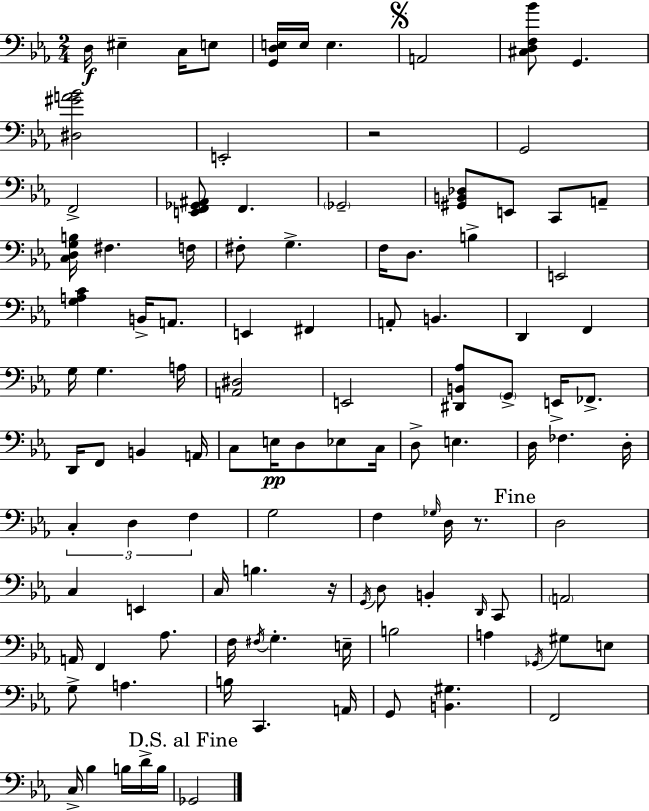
D3/s E#3/q C3/s E3/e [G2,D3,E3]/s E3/s E3/q. A2/h [C#3,D3,F3,Bb4]/e G2/q. [D#3,G#4,A4,Bb4]/h E2/h R/h G2/h F2/h [E2,F2,Gb2,A#2]/e F2/q. Gb2/h [G#2,B2,Db3]/e E2/e C2/e A2/e [C3,D3,G3,B3]/s F#3/q. F3/s F#3/e G3/q. F3/s D3/e. B3/q E2/h [G3,A3,C4]/q B2/s A2/e. E2/q F#2/q A2/e B2/q. D2/q F2/q G3/s G3/q. A3/s [A2,D#3]/h E2/h [D#2,B2,Ab3]/e G2/e E2/s Fb2/e. D2/s F2/e B2/q A2/s C3/e E3/s D3/e Eb3/e C3/s D3/e E3/q. D3/s Fb3/q. D3/s 3(C3/q D3/q F3/q) G3/h F3/q {Gb3/s} D3/s R/e. D3/h C3/q E2/q C3/s B3/q. R/s {G2/s} D3/e B2/q {D2/s} C2/e A2/h A2/s F2/q Ab3/e. F3/s {F#3/s} G3/q. E3/s B3/h A3/q {Gb2/s} G#3/e E3/e G3/e A3/q. B3/s C2/q. A2/s G2/e [B2,G#3]/q. F2/h C3/s Bb3/q B3/s D4/s B3/s Gb2/h